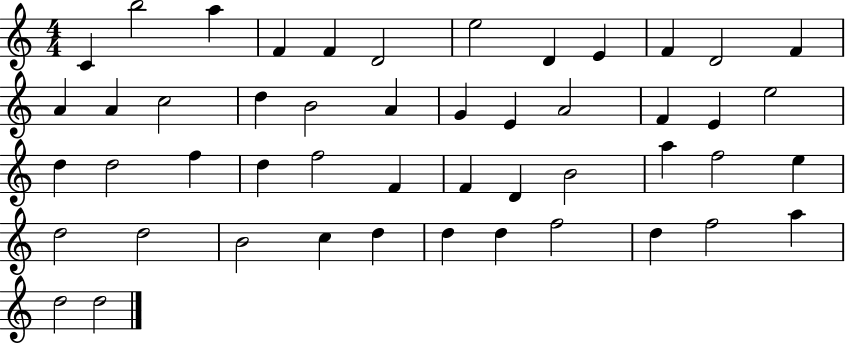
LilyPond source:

{
  \clef treble
  \numericTimeSignature
  \time 4/4
  \key c \major
  c'4 b''2 a''4 | f'4 f'4 d'2 | e''2 d'4 e'4 | f'4 d'2 f'4 | \break a'4 a'4 c''2 | d''4 b'2 a'4 | g'4 e'4 a'2 | f'4 e'4 e''2 | \break d''4 d''2 f''4 | d''4 f''2 f'4 | f'4 d'4 b'2 | a''4 f''2 e''4 | \break d''2 d''2 | b'2 c''4 d''4 | d''4 d''4 f''2 | d''4 f''2 a''4 | \break d''2 d''2 | \bar "|."
}